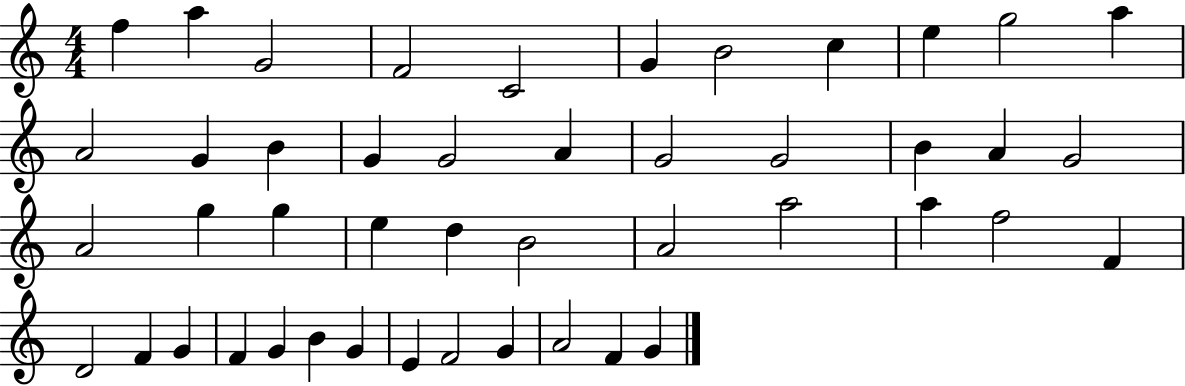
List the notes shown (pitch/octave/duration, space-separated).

F5/q A5/q G4/h F4/h C4/h G4/q B4/h C5/q E5/q G5/h A5/q A4/h G4/q B4/q G4/q G4/h A4/q G4/h G4/h B4/q A4/q G4/h A4/h G5/q G5/q E5/q D5/q B4/h A4/h A5/h A5/q F5/h F4/q D4/h F4/q G4/q F4/q G4/q B4/q G4/q E4/q F4/h G4/q A4/h F4/q G4/q